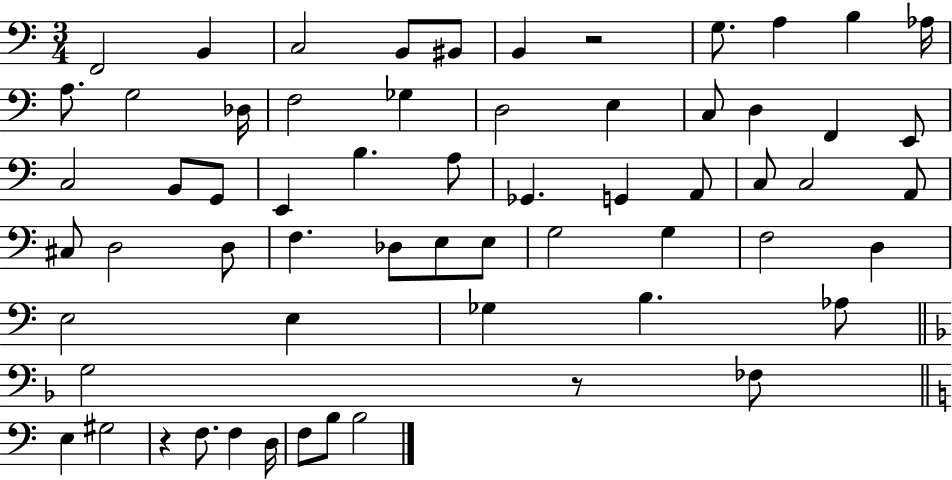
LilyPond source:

{
  \clef bass
  \numericTimeSignature
  \time 3/4
  \key c \major
  f,2 b,4 | c2 b,8 bis,8 | b,4 r2 | g8. a4 b4 aes16 | \break a8. g2 des16 | f2 ges4 | d2 e4 | c8 d4 f,4 e,8 | \break c2 b,8 g,8 | e,4 b4. a8 | ges,4. g,4 a,8 | c8 c2 a,8 | \break cis8 d2 d8 | f4. des8 e8 e8 | g2 g4 | f2 d4 | \break e2 e4 | ges4 b4. aes8 | \bar "||" \break \key f \major g2 r8 fes8 | \bar "||" \break \key a \minor e4 gis2 | r4 f8. f4 d16 | f8 b8 b2 | \bar "|."
}